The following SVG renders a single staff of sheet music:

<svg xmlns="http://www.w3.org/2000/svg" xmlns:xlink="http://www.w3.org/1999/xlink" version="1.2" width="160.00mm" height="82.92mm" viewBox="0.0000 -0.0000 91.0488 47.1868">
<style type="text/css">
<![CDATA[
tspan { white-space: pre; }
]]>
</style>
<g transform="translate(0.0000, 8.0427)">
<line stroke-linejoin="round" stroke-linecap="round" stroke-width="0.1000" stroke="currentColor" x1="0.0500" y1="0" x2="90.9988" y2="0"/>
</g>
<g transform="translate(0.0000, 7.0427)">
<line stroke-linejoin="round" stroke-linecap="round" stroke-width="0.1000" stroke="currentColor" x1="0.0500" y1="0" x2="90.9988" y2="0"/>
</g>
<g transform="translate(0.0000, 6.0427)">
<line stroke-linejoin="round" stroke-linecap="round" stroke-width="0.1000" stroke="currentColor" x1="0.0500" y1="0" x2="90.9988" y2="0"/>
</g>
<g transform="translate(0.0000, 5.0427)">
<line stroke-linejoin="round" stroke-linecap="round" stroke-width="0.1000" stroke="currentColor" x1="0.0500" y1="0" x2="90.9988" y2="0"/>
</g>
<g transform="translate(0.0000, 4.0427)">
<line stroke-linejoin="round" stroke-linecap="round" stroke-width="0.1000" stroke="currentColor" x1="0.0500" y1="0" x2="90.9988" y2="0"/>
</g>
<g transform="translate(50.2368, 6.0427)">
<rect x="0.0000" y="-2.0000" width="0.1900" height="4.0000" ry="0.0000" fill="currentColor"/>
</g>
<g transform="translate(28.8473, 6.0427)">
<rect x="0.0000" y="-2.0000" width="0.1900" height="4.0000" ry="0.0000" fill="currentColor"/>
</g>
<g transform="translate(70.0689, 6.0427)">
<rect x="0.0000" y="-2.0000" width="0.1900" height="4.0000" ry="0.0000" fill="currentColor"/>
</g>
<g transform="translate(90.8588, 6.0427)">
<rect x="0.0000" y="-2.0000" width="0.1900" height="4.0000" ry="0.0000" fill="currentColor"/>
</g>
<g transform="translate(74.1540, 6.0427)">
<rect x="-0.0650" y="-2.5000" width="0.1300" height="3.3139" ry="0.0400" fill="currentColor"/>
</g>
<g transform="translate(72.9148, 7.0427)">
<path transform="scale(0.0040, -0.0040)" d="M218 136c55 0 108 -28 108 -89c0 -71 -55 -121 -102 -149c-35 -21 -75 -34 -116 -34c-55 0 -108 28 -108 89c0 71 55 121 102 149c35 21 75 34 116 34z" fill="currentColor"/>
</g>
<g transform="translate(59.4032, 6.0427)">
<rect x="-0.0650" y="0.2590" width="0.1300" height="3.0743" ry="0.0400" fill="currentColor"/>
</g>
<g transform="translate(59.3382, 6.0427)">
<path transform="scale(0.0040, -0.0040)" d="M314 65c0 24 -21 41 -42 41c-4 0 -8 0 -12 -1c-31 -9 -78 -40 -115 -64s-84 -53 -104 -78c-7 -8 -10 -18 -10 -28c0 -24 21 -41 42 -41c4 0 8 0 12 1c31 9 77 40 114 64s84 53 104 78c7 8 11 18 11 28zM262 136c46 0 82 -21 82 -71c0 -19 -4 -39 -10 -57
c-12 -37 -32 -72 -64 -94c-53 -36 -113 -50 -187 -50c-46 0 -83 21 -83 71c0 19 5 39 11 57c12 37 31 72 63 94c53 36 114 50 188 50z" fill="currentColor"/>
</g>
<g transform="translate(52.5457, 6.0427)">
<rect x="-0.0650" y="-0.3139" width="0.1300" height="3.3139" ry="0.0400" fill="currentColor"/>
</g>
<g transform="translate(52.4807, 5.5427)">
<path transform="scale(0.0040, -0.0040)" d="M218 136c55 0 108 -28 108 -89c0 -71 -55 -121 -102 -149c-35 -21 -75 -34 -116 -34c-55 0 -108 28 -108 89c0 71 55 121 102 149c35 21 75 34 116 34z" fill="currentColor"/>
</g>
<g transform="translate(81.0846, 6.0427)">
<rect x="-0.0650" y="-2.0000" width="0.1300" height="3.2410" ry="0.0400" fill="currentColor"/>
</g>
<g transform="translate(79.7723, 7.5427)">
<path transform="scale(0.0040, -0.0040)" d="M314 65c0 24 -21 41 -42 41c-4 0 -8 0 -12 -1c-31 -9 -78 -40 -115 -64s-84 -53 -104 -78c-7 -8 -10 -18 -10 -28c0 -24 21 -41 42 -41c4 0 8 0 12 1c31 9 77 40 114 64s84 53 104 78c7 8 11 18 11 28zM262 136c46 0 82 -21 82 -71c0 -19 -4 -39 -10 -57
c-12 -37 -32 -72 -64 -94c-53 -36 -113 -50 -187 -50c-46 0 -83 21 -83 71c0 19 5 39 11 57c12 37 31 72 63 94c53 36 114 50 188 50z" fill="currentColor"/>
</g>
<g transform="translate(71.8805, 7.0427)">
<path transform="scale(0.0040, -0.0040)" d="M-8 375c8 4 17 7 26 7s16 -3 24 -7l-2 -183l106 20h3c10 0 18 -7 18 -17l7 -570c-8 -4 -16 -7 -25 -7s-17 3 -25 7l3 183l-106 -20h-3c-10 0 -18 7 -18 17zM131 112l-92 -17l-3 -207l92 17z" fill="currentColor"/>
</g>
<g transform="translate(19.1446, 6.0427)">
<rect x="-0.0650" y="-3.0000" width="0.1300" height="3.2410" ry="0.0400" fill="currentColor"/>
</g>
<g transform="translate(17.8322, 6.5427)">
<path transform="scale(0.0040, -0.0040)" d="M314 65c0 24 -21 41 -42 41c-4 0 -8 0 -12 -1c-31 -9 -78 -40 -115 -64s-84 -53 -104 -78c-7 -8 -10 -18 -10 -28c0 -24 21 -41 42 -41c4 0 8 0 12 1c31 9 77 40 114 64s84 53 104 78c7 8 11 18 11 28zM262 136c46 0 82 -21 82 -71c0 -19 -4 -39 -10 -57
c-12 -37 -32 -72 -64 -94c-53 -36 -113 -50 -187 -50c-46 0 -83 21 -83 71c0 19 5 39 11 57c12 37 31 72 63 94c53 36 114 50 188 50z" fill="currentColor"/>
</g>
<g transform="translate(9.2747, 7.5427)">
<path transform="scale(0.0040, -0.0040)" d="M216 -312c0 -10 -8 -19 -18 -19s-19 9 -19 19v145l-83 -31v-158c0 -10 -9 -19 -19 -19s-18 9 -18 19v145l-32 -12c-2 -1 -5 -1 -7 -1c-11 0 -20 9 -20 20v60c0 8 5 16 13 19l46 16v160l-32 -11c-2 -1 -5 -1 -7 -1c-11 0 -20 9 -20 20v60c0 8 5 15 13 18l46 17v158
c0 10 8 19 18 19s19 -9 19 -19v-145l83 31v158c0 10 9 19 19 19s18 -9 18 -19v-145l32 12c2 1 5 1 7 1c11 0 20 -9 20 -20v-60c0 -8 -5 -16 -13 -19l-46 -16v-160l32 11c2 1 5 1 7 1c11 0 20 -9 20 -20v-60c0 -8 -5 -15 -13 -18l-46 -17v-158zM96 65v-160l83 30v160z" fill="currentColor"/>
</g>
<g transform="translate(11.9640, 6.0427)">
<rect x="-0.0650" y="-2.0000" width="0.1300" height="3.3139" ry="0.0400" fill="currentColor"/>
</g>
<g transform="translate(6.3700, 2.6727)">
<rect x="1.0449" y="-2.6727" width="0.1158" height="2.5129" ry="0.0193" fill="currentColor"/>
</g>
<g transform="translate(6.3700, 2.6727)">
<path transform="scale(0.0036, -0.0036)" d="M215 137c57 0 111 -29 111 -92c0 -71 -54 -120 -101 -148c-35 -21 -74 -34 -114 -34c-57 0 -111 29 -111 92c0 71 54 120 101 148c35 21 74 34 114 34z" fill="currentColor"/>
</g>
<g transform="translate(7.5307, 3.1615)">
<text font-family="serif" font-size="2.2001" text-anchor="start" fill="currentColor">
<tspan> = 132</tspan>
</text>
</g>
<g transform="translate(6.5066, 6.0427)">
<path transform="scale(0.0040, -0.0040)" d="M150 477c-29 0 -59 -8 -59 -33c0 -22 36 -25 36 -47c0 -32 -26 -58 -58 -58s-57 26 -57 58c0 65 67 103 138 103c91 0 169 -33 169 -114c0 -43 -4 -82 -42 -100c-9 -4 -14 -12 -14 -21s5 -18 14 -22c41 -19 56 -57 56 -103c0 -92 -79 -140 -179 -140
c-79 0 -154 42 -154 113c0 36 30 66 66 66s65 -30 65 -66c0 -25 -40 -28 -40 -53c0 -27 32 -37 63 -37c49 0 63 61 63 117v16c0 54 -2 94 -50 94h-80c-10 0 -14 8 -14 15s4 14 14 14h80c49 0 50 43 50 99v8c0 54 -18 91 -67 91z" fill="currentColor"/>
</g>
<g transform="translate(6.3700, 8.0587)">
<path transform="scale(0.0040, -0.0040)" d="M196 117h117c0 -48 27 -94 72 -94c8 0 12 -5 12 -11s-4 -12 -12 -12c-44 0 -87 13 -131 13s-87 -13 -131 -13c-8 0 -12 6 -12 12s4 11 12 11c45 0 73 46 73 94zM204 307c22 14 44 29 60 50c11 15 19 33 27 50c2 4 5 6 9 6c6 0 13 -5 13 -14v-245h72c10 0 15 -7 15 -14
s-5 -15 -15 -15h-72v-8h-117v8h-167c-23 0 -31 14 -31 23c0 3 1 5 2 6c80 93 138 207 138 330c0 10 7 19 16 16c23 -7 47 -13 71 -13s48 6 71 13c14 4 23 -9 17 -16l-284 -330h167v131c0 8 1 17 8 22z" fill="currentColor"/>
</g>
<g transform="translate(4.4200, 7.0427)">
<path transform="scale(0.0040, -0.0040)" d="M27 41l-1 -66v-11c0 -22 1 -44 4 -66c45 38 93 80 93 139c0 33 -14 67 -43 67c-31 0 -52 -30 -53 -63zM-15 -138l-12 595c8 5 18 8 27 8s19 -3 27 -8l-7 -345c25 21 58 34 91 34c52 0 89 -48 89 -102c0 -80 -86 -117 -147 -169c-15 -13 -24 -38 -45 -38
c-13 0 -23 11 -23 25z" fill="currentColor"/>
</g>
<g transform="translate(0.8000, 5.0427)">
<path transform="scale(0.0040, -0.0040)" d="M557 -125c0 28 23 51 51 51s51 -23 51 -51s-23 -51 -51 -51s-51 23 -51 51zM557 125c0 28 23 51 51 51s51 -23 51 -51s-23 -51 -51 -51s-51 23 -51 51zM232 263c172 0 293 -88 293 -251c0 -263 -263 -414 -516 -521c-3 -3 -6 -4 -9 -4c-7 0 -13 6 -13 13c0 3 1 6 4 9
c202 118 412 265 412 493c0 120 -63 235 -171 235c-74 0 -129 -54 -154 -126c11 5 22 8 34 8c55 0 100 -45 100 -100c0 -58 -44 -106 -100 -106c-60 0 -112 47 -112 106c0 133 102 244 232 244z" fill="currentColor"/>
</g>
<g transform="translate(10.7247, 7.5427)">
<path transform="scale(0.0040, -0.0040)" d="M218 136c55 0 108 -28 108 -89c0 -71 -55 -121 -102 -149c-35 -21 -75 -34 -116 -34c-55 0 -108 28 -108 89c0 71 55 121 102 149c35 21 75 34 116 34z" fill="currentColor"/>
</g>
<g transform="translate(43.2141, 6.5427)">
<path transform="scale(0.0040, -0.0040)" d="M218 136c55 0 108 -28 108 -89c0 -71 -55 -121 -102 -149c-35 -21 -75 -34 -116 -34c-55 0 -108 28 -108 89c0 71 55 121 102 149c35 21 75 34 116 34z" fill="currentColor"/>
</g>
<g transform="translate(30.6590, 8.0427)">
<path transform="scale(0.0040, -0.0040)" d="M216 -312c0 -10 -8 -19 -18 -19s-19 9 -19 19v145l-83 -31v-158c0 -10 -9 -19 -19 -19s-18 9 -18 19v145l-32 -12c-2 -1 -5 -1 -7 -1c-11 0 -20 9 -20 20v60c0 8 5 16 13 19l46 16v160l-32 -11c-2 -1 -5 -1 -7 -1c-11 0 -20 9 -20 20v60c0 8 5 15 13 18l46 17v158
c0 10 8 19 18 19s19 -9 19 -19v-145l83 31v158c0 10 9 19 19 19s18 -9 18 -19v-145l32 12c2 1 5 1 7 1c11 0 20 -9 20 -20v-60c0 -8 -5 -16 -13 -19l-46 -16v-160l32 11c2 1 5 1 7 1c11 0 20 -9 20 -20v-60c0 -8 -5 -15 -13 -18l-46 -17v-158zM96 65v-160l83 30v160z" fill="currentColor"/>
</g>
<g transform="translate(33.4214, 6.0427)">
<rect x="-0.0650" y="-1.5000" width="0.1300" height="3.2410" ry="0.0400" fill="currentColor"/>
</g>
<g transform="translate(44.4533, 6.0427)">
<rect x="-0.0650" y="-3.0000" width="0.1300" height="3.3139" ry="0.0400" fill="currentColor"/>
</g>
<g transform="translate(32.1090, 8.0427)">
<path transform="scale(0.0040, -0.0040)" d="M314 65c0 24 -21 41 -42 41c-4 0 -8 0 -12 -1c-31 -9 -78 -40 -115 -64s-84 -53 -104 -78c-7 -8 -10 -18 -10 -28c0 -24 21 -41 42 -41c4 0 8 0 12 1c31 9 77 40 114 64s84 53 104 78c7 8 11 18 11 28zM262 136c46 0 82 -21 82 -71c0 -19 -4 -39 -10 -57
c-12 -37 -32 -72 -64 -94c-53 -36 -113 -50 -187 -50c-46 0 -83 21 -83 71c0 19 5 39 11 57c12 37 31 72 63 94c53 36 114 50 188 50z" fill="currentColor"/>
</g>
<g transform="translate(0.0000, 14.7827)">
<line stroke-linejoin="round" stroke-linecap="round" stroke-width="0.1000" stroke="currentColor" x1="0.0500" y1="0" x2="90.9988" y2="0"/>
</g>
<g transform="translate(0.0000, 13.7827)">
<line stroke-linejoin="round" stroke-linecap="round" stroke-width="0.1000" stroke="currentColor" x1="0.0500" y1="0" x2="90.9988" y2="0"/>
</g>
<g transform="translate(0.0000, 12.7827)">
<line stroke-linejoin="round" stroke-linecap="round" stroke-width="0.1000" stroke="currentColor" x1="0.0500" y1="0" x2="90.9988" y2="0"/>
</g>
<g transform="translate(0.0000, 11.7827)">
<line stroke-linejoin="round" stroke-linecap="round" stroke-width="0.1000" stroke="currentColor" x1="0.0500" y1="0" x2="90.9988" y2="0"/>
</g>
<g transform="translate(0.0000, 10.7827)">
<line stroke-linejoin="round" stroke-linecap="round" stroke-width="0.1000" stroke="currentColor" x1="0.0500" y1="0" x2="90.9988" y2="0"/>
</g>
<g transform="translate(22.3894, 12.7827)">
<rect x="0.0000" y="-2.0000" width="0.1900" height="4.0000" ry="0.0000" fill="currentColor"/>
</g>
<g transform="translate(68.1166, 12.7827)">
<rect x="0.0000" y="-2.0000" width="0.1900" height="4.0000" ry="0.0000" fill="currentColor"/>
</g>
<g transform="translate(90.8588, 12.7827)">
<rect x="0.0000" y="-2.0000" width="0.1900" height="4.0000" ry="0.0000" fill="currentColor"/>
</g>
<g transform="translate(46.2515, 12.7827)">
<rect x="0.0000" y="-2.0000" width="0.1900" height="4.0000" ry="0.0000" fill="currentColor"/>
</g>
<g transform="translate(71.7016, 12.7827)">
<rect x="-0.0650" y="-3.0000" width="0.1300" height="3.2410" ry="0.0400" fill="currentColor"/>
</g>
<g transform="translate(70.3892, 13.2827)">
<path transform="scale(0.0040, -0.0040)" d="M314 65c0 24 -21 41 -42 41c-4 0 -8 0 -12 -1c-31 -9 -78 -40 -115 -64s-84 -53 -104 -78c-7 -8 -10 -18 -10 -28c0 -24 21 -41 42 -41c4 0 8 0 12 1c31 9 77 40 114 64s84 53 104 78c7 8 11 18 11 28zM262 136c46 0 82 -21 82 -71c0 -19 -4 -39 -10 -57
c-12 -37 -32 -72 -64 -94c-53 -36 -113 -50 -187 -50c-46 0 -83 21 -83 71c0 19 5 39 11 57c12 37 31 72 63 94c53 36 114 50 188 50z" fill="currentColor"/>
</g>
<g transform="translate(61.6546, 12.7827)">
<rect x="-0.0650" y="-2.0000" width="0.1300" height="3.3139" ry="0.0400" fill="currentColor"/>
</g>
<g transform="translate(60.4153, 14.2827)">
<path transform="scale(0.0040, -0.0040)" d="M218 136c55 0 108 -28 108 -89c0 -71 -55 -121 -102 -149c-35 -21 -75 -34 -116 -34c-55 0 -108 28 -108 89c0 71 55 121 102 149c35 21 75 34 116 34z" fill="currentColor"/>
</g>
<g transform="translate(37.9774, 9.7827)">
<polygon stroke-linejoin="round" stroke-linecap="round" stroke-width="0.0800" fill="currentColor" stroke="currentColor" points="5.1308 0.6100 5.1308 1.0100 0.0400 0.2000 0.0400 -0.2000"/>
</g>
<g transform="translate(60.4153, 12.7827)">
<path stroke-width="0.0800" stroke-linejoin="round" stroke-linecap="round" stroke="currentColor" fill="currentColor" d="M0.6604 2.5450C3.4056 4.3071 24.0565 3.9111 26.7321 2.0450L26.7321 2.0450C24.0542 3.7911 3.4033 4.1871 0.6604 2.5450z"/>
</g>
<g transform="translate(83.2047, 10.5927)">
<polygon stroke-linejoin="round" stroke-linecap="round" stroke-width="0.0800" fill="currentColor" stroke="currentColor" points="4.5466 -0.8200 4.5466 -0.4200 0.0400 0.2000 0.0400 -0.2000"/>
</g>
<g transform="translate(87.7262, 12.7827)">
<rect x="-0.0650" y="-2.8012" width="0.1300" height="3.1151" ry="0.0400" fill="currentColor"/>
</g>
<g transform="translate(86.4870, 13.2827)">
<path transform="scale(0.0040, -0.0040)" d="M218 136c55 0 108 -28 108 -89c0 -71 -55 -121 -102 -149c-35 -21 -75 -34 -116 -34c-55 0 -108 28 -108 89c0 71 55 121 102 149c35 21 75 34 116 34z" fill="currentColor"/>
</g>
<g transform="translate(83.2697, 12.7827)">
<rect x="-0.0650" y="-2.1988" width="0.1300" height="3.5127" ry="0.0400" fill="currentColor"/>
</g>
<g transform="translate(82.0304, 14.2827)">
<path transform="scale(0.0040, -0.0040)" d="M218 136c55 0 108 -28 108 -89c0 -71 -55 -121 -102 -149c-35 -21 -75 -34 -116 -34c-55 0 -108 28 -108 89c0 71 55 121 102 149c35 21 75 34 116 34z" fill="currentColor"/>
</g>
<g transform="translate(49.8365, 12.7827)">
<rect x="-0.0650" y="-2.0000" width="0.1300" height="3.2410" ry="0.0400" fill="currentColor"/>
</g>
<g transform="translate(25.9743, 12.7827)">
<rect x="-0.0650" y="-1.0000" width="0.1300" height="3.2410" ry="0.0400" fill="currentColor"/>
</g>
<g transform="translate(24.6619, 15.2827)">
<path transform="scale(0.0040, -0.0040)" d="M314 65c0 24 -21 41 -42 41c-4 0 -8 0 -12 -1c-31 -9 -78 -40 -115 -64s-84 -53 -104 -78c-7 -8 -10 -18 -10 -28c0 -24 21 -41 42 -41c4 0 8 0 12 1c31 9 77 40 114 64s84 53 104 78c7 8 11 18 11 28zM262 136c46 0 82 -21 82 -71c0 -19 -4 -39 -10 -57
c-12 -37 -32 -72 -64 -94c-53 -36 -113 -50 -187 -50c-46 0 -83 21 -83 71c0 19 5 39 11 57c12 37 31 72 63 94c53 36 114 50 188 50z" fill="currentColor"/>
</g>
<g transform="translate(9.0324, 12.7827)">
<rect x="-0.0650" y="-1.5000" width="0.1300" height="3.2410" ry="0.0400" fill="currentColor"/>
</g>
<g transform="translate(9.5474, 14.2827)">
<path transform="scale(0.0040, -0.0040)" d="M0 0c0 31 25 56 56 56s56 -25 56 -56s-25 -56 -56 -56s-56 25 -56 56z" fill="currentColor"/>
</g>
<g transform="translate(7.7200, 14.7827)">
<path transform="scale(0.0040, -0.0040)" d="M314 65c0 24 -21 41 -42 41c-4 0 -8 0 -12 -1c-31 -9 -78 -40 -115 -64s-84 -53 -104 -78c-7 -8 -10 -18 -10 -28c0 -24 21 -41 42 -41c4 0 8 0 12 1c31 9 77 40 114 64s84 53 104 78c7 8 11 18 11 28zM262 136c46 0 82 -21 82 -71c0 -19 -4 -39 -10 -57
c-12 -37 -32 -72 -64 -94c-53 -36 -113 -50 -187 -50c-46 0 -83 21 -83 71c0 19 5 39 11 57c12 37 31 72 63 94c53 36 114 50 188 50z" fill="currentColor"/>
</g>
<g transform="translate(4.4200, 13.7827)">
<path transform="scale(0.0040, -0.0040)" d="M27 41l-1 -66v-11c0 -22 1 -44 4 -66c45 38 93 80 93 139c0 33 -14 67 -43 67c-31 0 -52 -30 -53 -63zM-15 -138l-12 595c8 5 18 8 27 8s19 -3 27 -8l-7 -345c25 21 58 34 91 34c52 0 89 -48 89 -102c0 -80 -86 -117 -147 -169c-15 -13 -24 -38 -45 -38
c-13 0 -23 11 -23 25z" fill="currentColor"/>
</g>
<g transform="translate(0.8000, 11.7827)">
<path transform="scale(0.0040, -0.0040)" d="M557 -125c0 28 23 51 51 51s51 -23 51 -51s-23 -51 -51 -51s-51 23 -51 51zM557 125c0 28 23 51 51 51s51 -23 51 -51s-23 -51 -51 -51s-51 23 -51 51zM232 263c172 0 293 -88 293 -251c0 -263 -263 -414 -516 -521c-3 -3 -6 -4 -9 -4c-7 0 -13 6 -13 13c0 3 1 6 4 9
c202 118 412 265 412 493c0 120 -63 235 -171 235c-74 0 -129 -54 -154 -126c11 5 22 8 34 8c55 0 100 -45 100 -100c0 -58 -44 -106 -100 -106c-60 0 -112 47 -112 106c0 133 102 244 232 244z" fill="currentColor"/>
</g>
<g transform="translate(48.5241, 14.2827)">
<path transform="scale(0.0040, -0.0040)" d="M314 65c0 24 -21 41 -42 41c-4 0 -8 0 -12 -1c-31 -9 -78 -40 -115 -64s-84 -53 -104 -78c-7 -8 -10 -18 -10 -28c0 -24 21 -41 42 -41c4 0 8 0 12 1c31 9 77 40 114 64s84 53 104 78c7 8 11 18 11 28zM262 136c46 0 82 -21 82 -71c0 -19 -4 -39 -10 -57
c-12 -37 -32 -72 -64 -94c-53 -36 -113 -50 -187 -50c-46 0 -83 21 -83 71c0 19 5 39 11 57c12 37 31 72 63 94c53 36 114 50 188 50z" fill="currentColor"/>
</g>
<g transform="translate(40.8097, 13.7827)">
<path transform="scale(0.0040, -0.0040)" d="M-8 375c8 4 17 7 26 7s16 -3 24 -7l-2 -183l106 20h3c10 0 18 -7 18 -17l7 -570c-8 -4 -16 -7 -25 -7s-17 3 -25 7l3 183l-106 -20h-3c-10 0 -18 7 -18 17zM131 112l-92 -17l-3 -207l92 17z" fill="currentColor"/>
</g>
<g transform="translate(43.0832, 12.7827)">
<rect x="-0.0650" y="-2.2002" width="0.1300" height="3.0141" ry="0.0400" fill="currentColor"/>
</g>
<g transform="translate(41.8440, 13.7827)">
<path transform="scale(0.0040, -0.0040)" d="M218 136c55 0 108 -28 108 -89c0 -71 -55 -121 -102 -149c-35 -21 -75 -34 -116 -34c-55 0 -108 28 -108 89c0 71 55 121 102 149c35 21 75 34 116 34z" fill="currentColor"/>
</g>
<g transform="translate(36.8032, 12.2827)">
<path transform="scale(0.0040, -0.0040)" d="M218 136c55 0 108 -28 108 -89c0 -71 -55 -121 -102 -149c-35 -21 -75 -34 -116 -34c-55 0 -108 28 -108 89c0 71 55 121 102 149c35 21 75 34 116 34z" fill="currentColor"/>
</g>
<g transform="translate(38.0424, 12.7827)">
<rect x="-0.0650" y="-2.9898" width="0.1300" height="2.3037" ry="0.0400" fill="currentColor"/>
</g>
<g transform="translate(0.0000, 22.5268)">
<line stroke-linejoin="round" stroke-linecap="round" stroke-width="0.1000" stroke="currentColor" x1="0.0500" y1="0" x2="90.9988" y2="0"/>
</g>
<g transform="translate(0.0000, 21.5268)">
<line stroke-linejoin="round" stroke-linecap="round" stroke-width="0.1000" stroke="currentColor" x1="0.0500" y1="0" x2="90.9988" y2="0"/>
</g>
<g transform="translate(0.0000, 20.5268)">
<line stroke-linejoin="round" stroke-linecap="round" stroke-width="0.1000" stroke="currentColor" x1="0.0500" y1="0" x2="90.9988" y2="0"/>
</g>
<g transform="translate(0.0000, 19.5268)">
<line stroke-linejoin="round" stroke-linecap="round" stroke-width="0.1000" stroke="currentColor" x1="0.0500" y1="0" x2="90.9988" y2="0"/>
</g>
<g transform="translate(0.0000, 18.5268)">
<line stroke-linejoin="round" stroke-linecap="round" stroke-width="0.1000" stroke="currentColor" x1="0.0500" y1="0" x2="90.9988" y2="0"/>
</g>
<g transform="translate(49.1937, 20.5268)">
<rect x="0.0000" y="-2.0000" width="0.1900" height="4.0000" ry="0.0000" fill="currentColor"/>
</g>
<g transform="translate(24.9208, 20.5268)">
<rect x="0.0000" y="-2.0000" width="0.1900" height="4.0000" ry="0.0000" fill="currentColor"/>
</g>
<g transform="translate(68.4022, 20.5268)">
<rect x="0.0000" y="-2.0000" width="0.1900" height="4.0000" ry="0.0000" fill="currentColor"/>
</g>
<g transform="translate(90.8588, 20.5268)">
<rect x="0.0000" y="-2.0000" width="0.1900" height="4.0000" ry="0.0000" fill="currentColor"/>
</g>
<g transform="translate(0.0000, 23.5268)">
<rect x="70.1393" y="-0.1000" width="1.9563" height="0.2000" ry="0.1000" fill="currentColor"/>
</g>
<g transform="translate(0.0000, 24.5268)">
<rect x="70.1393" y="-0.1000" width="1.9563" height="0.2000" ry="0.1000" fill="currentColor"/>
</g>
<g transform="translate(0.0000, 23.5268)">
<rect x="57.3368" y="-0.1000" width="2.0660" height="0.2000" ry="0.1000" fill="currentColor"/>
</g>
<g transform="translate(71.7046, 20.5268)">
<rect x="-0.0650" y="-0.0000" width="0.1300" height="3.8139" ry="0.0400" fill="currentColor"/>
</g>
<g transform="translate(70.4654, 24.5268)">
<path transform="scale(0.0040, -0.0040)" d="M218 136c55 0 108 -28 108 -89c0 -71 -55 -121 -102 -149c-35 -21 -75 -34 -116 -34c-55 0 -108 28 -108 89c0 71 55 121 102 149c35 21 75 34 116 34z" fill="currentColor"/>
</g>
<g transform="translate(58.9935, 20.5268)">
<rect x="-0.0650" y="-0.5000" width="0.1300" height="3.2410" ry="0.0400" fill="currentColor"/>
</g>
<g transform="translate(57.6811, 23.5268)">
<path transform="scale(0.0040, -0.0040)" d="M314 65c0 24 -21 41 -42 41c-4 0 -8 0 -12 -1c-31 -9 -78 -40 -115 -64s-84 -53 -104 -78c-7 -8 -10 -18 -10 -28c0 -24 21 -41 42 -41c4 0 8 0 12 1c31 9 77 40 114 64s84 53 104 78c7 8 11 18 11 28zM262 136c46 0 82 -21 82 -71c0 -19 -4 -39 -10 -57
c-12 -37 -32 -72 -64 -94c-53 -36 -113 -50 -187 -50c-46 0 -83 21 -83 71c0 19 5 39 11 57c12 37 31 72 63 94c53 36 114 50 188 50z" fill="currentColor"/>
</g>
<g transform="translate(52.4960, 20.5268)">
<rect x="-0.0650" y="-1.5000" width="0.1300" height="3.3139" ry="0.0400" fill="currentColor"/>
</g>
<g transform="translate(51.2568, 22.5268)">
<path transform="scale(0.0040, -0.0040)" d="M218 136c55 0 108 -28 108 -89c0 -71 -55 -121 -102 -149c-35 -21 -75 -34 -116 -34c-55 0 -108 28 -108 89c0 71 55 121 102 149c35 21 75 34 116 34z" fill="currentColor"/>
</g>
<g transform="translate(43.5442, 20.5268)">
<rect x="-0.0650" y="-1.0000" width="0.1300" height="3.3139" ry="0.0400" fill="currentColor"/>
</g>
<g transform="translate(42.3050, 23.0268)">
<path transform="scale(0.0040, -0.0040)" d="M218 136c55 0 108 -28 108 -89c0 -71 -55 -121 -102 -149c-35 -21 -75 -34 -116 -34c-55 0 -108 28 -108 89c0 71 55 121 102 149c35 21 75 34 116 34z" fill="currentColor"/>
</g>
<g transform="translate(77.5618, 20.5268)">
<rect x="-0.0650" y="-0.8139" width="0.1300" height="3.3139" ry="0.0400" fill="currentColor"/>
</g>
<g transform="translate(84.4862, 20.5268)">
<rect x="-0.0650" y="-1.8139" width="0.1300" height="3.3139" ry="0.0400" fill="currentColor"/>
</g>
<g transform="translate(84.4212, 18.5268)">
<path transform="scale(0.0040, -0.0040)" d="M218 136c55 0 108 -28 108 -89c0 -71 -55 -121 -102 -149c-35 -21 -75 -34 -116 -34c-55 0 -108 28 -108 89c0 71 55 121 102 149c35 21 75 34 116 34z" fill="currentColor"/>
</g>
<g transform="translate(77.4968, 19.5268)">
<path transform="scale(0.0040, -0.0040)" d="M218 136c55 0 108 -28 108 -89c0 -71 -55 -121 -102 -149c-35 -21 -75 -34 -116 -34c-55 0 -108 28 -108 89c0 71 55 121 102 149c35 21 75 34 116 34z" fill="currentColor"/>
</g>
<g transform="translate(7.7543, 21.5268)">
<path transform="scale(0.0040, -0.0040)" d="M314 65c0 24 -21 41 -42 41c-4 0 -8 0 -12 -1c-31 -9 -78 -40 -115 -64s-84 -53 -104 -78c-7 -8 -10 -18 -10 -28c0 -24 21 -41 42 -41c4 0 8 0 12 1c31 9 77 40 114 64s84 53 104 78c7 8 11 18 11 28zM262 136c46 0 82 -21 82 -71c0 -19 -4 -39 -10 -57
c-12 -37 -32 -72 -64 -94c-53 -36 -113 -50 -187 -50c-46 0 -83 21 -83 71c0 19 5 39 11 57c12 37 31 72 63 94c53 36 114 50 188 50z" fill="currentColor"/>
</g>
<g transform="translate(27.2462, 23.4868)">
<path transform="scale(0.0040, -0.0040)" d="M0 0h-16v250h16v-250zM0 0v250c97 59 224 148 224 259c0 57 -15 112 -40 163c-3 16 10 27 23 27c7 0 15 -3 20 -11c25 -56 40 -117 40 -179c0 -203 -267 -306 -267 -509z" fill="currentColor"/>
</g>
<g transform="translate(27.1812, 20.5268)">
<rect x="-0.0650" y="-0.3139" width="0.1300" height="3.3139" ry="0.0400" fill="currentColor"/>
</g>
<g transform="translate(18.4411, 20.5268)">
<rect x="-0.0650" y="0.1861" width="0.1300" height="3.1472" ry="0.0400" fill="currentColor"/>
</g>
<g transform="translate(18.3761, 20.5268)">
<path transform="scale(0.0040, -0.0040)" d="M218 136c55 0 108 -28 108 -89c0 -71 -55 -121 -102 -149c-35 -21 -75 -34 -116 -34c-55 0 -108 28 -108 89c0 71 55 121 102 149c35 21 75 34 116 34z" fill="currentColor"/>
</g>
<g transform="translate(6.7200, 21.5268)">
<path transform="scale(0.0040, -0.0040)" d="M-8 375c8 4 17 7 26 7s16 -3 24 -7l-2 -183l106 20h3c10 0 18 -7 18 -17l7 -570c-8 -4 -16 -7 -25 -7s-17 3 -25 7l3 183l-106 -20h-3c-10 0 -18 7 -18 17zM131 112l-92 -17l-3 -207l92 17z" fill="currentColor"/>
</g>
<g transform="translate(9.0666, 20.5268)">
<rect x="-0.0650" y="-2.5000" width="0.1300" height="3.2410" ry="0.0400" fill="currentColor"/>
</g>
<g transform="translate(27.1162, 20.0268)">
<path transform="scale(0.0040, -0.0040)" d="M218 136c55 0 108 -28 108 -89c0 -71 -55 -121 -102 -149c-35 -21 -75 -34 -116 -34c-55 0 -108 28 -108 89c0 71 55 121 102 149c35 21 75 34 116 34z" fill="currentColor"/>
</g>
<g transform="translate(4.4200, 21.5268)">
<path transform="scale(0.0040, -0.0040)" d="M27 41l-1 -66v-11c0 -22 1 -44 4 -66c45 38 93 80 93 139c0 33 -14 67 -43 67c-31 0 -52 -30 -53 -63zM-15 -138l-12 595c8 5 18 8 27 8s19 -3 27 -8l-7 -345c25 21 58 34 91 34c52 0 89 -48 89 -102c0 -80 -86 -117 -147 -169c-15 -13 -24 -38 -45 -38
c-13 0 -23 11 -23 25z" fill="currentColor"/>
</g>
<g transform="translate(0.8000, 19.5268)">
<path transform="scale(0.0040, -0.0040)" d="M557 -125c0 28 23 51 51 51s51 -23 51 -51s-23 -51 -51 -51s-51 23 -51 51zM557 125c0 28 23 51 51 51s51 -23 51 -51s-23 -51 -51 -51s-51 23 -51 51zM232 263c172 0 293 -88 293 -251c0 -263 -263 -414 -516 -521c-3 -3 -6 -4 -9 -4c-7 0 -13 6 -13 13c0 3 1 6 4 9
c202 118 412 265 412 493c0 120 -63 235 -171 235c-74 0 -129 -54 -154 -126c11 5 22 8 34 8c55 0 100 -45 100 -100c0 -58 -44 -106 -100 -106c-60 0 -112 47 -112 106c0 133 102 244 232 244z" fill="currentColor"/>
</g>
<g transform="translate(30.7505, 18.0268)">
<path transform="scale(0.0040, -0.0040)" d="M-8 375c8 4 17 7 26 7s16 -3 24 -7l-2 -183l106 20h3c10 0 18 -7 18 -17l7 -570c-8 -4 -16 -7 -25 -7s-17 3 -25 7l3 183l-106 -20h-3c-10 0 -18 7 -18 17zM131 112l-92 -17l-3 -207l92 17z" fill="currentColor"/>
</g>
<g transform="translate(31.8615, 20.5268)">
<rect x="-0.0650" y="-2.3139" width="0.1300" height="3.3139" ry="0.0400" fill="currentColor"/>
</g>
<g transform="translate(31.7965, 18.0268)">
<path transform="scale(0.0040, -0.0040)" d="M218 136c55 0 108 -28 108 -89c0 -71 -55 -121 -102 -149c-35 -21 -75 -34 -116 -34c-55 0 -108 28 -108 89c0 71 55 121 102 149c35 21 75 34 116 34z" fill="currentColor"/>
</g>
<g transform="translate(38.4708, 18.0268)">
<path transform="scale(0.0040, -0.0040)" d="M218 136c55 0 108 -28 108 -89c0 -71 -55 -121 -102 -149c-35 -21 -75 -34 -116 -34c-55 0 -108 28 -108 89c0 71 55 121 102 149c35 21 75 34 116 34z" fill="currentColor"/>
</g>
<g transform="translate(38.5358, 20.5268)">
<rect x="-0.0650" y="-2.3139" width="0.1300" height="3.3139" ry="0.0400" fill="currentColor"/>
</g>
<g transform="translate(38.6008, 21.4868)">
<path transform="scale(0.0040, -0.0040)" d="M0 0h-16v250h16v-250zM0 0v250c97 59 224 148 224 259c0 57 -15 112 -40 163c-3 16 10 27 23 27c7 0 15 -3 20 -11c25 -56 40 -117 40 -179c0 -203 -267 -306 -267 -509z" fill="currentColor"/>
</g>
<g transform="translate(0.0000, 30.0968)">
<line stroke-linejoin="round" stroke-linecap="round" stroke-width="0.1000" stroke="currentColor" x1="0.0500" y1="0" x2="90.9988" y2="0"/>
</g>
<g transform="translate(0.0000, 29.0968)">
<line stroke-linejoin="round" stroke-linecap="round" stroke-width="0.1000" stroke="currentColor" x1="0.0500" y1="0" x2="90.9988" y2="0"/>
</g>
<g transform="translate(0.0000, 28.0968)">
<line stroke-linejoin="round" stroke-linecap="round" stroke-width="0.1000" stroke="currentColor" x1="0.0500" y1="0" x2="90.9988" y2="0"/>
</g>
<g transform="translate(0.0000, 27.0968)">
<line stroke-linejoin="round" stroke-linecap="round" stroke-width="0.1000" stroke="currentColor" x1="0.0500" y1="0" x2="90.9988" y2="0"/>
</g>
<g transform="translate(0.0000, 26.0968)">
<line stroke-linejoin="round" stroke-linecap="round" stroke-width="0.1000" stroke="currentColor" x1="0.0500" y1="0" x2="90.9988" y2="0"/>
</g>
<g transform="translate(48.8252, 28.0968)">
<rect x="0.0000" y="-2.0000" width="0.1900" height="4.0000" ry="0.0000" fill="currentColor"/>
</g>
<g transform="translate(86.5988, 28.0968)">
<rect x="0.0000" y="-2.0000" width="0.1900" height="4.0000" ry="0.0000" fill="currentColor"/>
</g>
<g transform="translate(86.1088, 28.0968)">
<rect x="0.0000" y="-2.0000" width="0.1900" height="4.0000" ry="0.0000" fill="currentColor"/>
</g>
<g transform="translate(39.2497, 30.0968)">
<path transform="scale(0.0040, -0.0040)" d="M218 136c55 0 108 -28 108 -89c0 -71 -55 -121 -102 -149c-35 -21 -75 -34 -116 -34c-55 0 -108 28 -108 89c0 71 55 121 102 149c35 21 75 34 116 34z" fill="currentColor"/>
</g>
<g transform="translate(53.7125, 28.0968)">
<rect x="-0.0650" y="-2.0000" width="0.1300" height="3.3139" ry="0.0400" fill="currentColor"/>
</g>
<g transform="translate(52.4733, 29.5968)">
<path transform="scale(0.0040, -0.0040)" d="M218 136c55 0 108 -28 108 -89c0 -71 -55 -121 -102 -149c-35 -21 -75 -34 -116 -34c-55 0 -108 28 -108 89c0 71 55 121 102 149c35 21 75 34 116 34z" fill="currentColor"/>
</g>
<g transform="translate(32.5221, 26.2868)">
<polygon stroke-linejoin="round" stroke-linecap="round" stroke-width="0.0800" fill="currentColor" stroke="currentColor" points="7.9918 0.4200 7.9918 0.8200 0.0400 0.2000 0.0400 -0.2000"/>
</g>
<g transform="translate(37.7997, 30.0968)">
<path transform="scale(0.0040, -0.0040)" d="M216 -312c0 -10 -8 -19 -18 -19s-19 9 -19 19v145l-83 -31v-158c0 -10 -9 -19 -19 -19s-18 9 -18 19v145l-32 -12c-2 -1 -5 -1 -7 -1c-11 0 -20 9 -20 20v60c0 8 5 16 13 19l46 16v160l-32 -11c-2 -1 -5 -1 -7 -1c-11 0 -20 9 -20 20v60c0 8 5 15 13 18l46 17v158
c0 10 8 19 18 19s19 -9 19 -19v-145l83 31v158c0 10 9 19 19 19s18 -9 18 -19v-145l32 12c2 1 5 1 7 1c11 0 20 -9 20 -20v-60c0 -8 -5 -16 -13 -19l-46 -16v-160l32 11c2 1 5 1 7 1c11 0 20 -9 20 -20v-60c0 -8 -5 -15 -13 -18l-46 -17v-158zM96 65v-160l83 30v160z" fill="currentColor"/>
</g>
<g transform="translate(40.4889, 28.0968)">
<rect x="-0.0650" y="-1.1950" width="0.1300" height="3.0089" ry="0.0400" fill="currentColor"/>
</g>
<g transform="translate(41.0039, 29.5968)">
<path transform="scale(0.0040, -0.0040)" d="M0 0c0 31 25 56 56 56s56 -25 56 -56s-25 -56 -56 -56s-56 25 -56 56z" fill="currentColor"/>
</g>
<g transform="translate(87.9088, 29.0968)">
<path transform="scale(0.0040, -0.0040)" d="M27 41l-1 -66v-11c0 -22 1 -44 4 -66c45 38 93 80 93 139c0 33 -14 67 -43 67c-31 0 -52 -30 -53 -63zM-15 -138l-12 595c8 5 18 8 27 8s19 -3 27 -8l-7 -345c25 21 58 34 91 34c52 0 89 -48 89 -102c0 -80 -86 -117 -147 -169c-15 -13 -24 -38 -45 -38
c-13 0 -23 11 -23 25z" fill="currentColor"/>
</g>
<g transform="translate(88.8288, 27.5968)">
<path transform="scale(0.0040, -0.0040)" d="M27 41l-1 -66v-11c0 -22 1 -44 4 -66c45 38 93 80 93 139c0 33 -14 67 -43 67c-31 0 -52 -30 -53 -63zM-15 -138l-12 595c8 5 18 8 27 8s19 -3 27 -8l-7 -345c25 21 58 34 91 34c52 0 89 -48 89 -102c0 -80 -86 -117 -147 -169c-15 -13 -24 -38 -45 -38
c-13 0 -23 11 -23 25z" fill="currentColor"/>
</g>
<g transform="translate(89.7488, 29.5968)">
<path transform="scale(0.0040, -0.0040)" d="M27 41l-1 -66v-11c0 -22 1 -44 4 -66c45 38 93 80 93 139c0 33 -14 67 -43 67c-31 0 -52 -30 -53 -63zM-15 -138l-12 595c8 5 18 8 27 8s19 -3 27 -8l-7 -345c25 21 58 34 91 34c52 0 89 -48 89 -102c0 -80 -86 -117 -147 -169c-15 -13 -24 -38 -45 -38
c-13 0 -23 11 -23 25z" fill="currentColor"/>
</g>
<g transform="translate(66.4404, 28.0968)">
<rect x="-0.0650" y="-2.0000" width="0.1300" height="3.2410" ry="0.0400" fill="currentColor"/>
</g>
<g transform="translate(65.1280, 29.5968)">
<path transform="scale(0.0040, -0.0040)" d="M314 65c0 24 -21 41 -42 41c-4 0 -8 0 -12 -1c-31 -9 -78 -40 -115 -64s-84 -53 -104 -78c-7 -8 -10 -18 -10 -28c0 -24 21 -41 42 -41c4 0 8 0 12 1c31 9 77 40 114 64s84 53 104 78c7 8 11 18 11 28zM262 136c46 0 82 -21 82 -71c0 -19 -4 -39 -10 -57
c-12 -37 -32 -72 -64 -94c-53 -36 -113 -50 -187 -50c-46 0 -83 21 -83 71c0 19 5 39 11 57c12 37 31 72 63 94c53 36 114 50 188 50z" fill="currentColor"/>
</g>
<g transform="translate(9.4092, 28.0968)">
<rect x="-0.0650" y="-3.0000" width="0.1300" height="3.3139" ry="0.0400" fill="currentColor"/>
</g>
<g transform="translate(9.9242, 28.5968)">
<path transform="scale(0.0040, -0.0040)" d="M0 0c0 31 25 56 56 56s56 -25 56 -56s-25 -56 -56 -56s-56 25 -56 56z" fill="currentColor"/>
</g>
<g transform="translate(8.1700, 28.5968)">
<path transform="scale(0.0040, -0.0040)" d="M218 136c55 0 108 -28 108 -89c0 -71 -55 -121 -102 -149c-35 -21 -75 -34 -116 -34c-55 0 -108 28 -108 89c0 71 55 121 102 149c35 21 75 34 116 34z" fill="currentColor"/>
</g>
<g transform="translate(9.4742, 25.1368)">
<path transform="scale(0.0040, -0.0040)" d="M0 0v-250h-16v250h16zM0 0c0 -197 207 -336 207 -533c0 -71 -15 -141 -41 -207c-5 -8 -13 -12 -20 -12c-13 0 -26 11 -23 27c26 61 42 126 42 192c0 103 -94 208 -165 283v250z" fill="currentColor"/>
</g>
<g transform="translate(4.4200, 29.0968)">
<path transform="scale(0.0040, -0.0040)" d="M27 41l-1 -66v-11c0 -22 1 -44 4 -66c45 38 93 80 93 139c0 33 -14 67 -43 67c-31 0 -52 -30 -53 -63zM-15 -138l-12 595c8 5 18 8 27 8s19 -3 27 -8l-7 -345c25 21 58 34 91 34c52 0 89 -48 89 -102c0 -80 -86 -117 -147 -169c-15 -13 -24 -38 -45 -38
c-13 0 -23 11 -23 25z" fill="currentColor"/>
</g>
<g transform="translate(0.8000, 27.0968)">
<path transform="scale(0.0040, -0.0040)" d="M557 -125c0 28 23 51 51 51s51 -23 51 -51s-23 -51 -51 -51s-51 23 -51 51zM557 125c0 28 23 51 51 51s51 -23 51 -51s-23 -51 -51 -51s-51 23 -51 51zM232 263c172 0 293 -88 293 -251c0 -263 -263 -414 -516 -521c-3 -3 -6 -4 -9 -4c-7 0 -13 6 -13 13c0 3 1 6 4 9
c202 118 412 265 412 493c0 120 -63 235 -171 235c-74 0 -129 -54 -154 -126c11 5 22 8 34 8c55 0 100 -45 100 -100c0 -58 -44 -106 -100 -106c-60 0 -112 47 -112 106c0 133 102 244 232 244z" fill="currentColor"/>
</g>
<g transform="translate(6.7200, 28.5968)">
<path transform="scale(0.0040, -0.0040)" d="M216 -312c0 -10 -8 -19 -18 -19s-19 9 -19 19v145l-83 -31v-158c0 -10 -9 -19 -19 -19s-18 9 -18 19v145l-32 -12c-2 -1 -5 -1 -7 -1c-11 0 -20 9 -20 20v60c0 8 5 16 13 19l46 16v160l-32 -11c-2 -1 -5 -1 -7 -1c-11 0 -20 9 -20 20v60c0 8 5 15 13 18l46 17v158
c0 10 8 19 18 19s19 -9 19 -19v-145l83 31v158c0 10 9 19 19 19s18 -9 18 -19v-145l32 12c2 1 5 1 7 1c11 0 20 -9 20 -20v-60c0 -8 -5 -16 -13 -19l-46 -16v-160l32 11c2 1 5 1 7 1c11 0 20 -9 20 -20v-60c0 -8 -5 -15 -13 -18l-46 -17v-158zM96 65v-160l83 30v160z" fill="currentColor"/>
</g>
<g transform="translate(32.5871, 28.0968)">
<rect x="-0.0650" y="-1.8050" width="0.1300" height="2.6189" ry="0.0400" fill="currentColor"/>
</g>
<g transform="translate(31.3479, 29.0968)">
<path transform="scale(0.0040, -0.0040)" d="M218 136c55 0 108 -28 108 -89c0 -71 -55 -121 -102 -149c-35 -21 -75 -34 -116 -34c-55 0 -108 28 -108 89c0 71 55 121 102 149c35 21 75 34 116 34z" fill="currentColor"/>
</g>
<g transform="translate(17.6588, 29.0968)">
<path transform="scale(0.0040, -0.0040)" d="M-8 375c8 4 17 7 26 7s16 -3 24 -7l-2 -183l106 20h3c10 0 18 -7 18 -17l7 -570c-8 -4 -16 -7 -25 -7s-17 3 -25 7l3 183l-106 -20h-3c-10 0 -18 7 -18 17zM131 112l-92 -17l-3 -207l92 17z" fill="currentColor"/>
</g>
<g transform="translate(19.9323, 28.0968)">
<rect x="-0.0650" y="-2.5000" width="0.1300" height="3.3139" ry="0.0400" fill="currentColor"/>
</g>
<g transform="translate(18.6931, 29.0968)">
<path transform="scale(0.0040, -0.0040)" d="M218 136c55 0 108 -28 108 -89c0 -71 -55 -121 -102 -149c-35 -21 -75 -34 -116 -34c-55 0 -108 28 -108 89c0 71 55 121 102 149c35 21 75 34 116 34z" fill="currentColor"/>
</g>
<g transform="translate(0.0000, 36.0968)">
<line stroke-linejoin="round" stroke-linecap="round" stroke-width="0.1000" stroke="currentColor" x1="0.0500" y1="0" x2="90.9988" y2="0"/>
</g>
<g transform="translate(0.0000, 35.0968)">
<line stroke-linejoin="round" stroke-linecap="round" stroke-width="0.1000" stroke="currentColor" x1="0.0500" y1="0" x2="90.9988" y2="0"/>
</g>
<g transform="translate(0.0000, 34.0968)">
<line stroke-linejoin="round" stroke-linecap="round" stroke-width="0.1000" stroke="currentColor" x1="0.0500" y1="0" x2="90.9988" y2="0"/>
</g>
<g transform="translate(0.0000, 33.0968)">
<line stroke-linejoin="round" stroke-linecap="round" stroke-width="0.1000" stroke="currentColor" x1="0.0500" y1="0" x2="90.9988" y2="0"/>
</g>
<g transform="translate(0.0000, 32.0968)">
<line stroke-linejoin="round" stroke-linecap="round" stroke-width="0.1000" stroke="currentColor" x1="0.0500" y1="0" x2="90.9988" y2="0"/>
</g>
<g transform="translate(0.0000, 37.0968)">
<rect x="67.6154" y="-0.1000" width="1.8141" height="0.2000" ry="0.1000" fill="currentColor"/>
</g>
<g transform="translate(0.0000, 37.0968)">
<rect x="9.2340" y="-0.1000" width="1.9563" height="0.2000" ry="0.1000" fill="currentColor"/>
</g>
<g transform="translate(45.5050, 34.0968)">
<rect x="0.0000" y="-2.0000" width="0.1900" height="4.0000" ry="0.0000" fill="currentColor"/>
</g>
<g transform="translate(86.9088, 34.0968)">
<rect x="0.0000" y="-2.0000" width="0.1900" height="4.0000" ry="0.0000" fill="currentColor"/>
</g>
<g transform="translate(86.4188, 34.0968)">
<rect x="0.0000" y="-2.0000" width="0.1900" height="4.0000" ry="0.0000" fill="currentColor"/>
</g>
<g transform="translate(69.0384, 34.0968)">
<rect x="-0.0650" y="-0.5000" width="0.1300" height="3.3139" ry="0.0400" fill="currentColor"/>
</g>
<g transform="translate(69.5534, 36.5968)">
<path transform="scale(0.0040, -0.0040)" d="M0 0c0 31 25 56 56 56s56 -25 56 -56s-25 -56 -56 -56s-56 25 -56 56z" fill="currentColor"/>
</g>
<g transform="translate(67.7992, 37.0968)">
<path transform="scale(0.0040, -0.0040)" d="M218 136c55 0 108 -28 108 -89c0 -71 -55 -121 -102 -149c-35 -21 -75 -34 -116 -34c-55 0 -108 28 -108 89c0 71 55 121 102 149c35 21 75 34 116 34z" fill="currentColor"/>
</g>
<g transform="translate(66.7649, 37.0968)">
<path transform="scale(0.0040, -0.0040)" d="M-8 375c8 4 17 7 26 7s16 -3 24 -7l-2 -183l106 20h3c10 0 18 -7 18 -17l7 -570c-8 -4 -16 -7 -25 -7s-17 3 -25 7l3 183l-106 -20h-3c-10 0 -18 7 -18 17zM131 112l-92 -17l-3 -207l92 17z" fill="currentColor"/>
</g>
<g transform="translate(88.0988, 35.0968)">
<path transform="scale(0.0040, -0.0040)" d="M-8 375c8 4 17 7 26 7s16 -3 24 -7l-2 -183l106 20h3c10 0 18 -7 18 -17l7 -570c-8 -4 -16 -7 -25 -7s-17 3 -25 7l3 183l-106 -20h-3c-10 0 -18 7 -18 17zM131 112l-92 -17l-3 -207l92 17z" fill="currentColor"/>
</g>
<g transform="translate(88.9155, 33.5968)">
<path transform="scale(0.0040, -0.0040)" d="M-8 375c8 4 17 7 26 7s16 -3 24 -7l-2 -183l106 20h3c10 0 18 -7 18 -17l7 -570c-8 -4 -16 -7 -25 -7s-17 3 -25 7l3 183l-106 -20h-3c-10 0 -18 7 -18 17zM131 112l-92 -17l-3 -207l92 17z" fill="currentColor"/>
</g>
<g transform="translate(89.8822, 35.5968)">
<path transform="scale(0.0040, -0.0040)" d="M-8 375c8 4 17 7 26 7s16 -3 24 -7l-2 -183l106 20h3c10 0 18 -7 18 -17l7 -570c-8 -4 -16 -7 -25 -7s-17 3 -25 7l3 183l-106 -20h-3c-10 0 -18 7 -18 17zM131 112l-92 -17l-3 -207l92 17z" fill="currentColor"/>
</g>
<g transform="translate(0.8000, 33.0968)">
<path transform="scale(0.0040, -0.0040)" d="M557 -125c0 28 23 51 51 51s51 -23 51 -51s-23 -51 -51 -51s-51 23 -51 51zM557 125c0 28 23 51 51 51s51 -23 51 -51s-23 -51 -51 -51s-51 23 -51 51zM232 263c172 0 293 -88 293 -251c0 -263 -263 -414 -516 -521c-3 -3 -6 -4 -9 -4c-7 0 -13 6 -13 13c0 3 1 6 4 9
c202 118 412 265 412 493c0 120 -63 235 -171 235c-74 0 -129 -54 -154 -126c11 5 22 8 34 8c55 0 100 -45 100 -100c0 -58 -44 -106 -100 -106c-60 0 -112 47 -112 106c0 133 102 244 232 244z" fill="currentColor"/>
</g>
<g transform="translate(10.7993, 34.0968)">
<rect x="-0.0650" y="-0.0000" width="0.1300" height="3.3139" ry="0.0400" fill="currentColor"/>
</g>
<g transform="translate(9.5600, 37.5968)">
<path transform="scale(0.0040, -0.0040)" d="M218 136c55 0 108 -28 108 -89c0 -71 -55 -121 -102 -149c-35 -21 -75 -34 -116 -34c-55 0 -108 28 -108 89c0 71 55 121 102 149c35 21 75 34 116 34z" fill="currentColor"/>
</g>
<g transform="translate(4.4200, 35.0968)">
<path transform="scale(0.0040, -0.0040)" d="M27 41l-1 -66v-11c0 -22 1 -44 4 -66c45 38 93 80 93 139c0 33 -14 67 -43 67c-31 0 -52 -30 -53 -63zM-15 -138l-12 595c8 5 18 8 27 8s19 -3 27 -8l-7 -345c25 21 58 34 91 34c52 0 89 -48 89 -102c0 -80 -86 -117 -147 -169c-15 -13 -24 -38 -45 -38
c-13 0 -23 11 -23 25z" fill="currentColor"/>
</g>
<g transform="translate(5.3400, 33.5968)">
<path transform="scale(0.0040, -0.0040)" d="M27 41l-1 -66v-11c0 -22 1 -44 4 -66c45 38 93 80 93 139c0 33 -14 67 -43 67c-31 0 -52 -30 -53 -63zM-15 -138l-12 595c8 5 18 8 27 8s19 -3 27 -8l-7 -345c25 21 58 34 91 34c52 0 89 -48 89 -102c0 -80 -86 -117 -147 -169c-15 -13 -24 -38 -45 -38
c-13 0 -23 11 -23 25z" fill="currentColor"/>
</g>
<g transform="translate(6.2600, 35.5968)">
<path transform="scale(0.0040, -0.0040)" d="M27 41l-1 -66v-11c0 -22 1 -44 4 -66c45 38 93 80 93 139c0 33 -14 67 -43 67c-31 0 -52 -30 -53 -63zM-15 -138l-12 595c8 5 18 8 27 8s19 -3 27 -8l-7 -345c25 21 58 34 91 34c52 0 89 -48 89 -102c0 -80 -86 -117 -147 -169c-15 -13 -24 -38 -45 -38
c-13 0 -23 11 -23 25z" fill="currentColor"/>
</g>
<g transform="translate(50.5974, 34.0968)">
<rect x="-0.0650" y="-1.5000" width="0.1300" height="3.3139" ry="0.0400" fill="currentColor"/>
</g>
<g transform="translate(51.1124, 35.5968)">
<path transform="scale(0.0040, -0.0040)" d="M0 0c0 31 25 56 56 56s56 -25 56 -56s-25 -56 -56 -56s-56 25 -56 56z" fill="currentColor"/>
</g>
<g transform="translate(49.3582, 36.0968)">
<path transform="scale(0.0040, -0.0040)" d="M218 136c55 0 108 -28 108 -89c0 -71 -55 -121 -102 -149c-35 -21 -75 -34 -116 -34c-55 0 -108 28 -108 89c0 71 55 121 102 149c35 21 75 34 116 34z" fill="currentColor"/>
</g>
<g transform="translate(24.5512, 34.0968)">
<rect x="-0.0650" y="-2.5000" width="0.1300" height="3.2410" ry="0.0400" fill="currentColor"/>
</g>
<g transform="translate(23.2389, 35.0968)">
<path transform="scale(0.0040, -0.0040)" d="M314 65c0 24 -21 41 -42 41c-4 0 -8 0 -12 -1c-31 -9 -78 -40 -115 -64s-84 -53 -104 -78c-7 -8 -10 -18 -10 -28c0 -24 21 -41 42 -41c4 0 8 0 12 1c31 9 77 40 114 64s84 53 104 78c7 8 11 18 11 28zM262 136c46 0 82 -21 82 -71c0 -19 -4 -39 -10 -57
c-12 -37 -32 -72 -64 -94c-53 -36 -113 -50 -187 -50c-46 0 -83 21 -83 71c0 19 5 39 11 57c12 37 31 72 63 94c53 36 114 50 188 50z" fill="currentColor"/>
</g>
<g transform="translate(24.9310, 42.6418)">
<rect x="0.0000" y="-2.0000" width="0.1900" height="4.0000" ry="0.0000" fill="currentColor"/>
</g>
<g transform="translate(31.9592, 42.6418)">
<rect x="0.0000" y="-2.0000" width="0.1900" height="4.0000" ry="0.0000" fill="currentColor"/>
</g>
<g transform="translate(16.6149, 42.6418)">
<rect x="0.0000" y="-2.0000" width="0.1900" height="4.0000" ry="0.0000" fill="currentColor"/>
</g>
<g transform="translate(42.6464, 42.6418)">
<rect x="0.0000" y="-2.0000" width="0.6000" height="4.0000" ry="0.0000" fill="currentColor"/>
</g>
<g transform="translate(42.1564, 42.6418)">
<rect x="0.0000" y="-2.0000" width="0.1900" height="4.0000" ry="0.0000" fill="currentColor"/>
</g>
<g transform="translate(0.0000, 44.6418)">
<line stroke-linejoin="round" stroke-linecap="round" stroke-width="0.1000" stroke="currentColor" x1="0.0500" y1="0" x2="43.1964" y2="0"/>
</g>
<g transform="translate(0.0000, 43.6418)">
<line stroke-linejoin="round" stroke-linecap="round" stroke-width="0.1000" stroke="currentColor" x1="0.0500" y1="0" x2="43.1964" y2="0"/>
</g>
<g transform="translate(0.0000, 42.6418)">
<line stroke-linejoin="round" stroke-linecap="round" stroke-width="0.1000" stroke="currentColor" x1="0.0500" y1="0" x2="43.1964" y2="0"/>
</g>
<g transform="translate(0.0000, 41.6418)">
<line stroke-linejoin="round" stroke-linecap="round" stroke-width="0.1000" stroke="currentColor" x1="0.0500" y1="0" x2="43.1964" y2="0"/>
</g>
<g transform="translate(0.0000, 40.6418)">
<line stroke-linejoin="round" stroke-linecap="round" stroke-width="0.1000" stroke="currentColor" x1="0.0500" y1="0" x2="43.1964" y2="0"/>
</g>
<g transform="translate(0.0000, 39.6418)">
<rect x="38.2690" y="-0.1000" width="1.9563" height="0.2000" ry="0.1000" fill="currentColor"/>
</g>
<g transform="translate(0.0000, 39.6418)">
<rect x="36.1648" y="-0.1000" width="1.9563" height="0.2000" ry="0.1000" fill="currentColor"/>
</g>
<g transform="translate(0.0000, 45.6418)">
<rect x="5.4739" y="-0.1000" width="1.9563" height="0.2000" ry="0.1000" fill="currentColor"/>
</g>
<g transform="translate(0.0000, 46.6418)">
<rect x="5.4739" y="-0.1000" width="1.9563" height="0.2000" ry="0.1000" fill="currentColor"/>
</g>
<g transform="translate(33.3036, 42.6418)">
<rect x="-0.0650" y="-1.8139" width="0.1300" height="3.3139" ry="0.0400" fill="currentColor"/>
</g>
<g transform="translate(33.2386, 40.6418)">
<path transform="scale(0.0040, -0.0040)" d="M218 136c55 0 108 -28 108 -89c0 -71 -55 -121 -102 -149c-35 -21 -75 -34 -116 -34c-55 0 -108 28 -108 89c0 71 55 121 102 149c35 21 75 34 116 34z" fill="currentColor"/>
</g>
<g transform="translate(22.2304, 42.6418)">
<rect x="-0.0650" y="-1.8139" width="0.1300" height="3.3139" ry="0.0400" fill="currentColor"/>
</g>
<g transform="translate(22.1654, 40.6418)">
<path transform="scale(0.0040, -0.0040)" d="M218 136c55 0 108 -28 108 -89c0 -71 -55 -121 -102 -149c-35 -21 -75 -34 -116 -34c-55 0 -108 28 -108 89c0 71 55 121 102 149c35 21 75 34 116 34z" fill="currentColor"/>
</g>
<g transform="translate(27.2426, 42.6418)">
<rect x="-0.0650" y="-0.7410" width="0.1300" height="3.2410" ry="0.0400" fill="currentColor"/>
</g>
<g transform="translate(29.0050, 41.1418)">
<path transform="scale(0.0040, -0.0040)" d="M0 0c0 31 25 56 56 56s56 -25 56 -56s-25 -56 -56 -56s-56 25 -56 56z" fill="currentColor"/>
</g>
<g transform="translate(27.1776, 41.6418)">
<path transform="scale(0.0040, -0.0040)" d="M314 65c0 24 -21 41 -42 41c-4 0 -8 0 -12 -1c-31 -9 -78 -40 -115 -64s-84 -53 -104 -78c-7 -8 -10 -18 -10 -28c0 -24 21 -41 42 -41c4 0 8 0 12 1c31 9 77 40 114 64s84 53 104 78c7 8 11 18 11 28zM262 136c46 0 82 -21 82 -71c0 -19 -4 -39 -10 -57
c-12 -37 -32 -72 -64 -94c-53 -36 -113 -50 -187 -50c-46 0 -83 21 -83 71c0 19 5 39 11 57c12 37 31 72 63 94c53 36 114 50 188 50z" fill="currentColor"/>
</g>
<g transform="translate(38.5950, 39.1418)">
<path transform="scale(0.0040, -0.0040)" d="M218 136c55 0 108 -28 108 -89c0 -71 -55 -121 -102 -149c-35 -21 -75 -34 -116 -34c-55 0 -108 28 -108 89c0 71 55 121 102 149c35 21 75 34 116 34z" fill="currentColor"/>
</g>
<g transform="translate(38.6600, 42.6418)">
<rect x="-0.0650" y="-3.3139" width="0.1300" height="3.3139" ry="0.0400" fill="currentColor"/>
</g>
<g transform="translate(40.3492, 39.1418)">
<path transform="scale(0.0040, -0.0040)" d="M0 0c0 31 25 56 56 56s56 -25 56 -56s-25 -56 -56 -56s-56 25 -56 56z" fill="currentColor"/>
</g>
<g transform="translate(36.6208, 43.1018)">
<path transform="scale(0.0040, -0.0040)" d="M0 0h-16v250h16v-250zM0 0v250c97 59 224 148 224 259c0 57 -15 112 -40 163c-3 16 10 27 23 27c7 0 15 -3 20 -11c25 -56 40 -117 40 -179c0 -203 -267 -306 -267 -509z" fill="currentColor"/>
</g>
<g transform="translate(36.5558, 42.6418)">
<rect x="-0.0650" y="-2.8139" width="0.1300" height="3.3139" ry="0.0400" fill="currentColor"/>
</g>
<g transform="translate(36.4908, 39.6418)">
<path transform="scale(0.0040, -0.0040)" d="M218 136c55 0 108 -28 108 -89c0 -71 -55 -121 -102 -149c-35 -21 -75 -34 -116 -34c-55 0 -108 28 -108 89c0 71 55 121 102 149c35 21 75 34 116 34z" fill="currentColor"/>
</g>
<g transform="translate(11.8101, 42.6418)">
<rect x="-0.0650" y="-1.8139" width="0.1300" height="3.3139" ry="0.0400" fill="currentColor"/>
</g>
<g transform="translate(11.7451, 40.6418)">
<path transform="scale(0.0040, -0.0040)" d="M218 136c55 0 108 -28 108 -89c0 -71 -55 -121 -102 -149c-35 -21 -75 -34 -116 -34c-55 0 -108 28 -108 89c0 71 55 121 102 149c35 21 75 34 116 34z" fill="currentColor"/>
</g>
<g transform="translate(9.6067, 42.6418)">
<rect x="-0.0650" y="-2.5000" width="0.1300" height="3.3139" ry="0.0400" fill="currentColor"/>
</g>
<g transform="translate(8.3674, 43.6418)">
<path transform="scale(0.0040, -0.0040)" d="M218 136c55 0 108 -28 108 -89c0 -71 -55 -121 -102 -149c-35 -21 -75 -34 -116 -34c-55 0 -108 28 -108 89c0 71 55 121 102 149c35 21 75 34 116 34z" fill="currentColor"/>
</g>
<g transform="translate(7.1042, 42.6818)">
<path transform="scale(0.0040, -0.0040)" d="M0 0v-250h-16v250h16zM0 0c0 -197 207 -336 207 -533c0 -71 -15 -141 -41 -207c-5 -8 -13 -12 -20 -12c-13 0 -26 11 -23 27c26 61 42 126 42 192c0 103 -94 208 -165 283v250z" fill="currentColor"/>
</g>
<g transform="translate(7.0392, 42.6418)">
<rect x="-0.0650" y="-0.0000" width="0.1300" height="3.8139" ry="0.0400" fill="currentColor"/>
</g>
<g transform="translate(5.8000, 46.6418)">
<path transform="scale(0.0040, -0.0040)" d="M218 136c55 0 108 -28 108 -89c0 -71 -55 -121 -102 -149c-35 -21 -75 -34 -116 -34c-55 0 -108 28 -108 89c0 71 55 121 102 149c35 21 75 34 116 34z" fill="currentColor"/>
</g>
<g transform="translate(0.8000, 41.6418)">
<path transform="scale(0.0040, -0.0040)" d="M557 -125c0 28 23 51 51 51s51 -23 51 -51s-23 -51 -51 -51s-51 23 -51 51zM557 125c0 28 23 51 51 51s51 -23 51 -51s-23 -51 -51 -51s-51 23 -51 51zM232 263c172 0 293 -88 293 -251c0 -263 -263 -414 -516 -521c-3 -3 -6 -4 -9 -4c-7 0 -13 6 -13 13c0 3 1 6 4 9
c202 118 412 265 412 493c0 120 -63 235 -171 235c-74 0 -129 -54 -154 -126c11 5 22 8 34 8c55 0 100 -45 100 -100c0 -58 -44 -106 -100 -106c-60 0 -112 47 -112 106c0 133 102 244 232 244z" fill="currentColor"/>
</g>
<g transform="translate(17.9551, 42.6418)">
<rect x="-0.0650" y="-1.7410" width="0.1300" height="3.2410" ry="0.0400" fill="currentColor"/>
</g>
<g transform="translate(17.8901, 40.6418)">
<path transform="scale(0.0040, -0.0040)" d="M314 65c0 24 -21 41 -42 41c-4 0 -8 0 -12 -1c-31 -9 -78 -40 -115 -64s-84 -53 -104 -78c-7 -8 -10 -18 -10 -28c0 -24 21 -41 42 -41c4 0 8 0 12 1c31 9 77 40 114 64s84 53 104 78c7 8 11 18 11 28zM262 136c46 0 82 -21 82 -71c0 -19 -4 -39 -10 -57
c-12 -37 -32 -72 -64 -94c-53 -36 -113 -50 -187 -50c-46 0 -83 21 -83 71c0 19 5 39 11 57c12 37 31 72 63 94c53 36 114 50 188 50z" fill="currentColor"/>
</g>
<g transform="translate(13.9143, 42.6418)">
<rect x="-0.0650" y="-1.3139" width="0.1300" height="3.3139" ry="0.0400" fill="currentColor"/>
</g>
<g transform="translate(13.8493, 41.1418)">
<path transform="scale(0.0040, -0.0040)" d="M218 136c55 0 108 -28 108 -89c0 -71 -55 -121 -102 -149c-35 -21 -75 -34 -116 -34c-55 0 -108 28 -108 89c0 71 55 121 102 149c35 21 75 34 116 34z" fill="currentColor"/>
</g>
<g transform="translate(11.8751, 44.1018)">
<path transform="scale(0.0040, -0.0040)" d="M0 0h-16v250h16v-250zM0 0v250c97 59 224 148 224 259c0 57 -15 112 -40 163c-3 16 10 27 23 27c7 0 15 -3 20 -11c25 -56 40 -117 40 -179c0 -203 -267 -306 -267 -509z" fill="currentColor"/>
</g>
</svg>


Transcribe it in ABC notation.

X:1
T:
M:3/4
L:1/8
Q:1/4=132
K:F clef=bass
^A,,2 C,4 | ^G,,4 C,2 | E,2 D,4 | =B,,2 A,,4 |
G,,6 | F,,4 E, =B,, | A,,4 (A,,2 | C,4 A,, C,) |
=B,,4 D,2 | E, =B,2 =B, F,,2 | G,,2 E,,4 | C,,2 F,2 A,2 |
^C,3/2 =B,,2 =B,, ^G,,3/2 | A,,2 A,,4 ||
K:Eb clef=bass
D,,2 B,,4 | G,,3 =E,,3 ||
K:C clef=bass
C,, B,,2 A, G,2 | A,4 A,2 | F,6 | A,2 C D3 |]